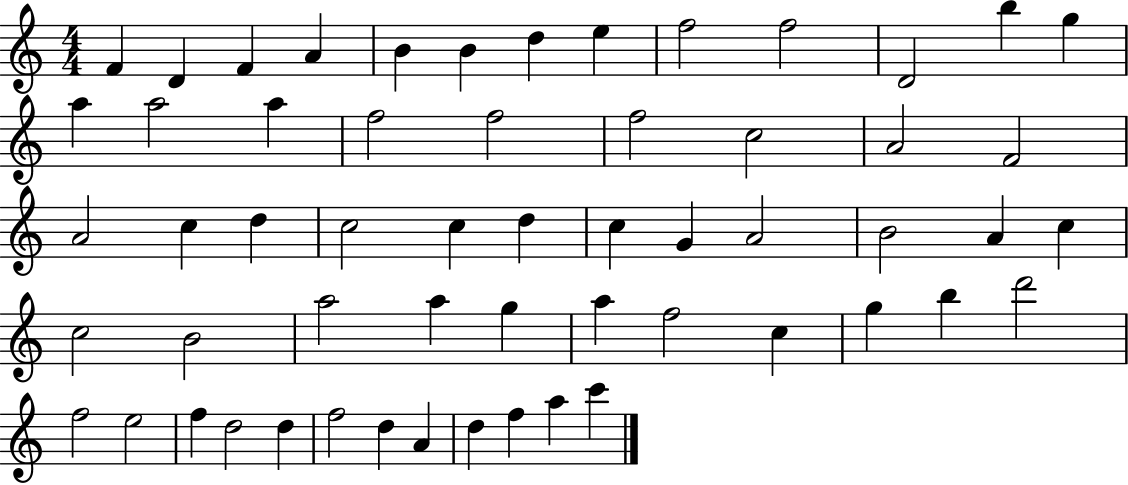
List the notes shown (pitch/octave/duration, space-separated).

F4/q D4/q F4/q A4/q B4/q B4/q D5/q E5/q F5/h F5/h D4/h B5/q G5/q A5/q A5/h A5/q F5/h F5/h F5/h C5/h A4/h F4/h A4/h C5/q D5/q C5/h C5/q D5/q C5/q G4/q A4/h B4/h A4/q C5/q C5/h B4/h A5/h A5/q G5/q A5/q F5/h C5/q G5/q B5/q D6/h F5/h E5/h F5/q D5/h D5/q F5/h D5/q A4/q D5/q F5/q A5/q C6/q